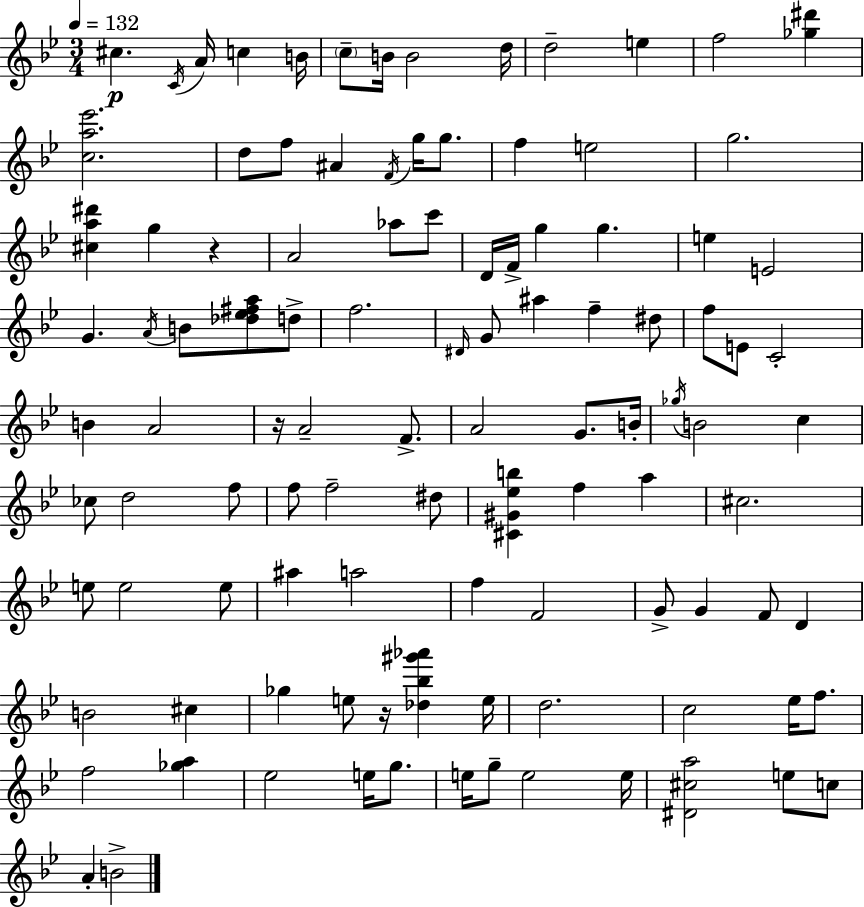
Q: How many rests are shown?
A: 3